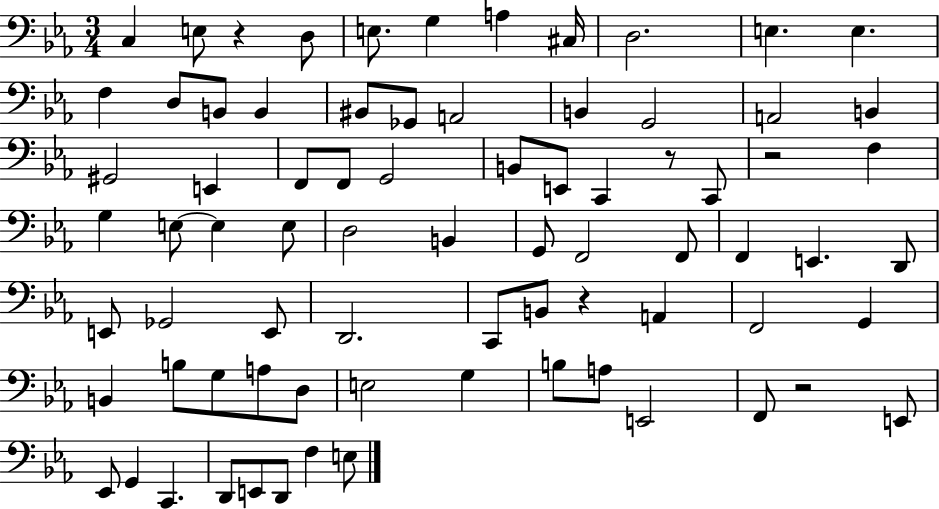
{
  \clef bass
  \numericTimeSignature
  \time 3/4
  \key ees \major
  c4 e8 r4 d8 | e8. g4 a4 cis16 | d2. | e4. e4. | \break f4 d8 b,8 b,4 | bis,8 ges,8 a,2 | b,4 g,2 | a,2 b,4 | \break gis,2 e,4 | f,8 f,8 g,2 | b,8 e,8 c,4 r8 c,8 | r2 f4 | \break g4 e8~ e4 e8 | d2 b,4 | g,8 f,2 f,8 | f,4 e,4. d,8 | \break e,8 ges,2 e,8 | d,2. | c,8 b,8 r4 a,4 | f,2 g,4 | \break b,4 b8 g8 a8 d8 | e2 g4 | b8 a8 e,2 | f,8 r2 e,8 | \break ees,8 g,4 c,4. | d,8 e,8 d,8 f4 e8 | \bar "|."
}